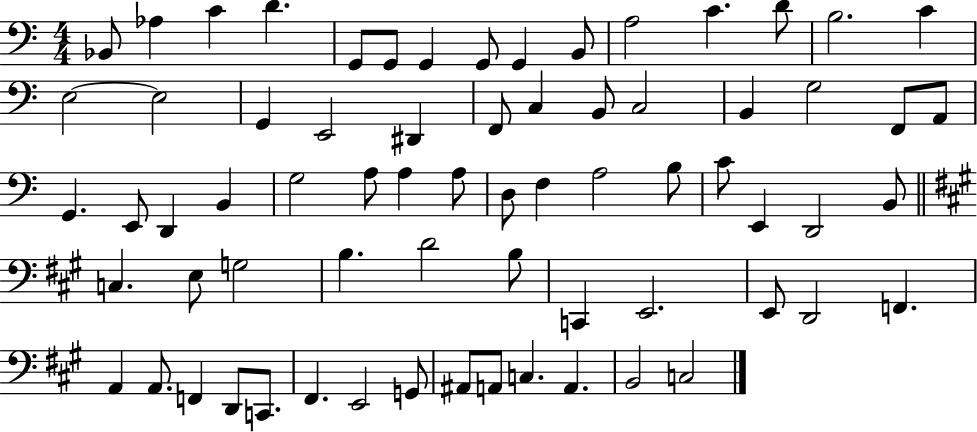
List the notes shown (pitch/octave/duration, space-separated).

Bb2/e Ab3/q C4/q D4/q. G2/e G2/e G2/q G2/e G2/q B2/e A3/h C4/q. D4/e B3/h. C4/q E3/h E3/h G2/q E2/h D#2/q F2/e C3/q B2/e C3/h B2/q G3/h F2/e A2/e G2/q. E2/e D2/q B2/q G3/h A3/e A3/q A3/e D3/e F3/q A3/h B3/e C4/e E2/q D2/h B2/e C3/q. E3/e G3/h B3/q. D4/h B3/e C2/q E2/h. E2/e D2/h F2/q. A2/q A2/e. F2/q D2/e C2/e. F#2/q. E2/h G2/e A#2/e A2/e C3/q. A2/q. B2/h C3/h